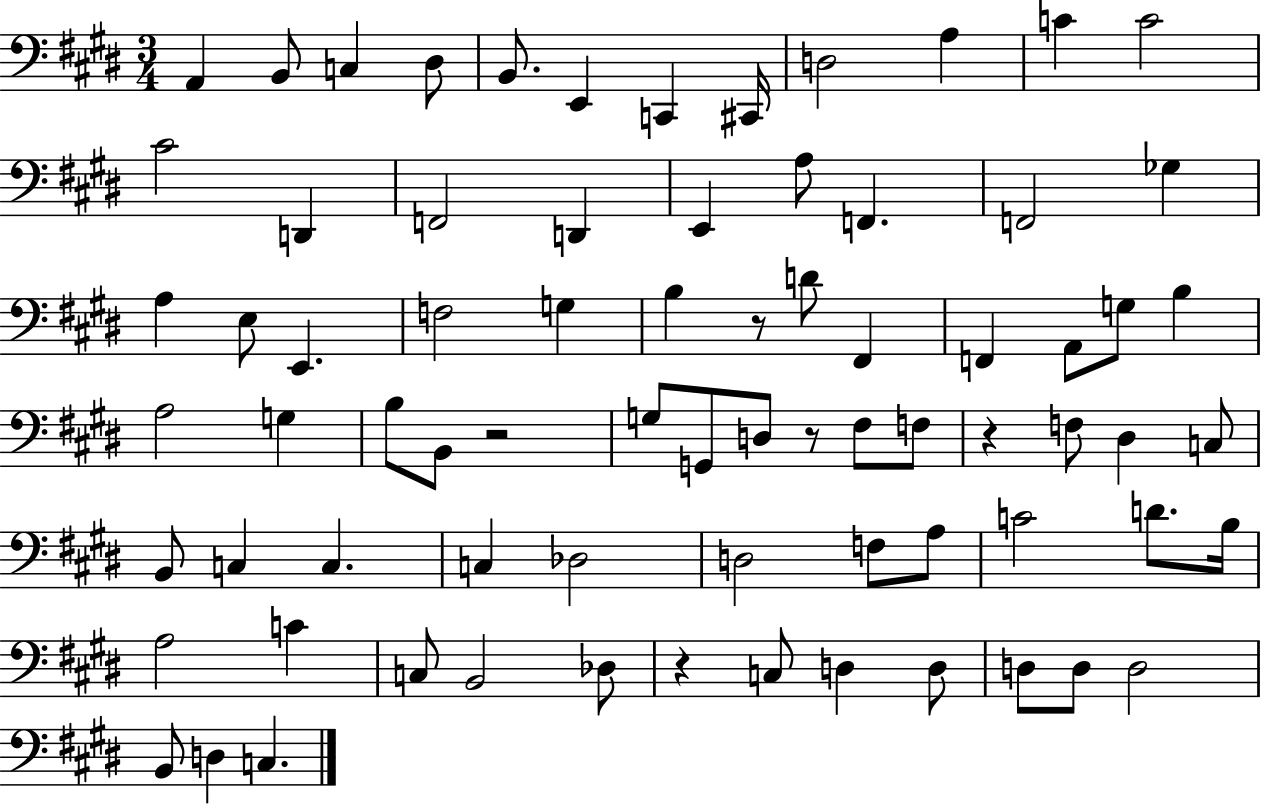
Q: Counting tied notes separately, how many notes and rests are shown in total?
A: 75